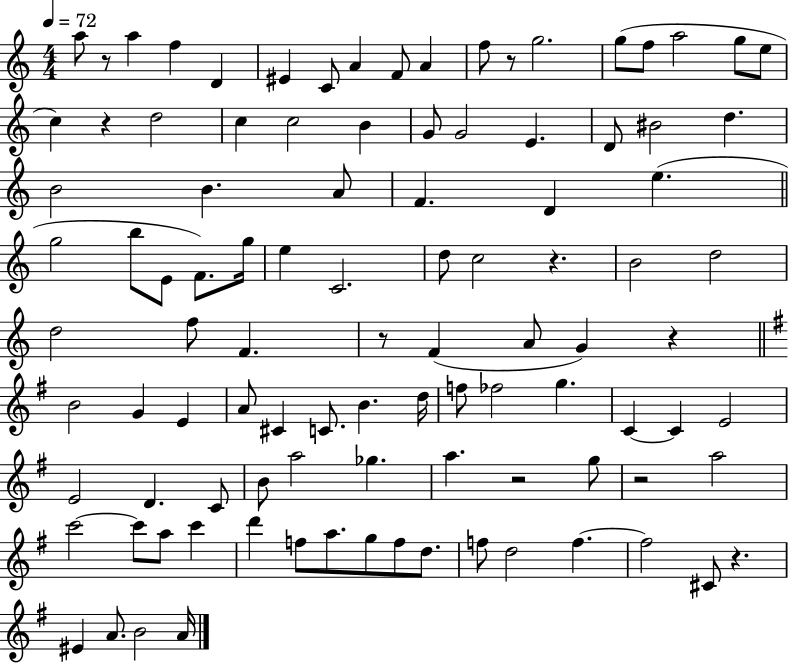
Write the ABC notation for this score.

X:1
T:
M:4/4
L:1/8
Q:1/4=72
K:C
a z a2 f2 D2 | ^E2 C A2 F A2 | f z g6 | (g f a4 g e |
c2) z2 d4 | c2 c4 B2 | G G4 E3 | D ^B4 d3 |
B4 B3 A | F3 D2 (e3 ||
K:Am
g4 b E F3/2) g/2 | e2 C6 | d c4 z3 | B4 d4 |
d4 f F3 | z (F2 A G2) z2 ||
K:G
B4 G2 E2 | A ^C2 =C3/2 B3 d/2 | =f _f4 g3 | C2- C2 E4 |
E4 D3 C | B a4 _g3 | a3 z4 g | z4 a4 |
c'4- c' a c'2 | d'2 =f a3/2 g =f d3/2 | =f d4 =f3- | =f4 ^C z3 |
^E2 A3/2 B4 A/2 |]